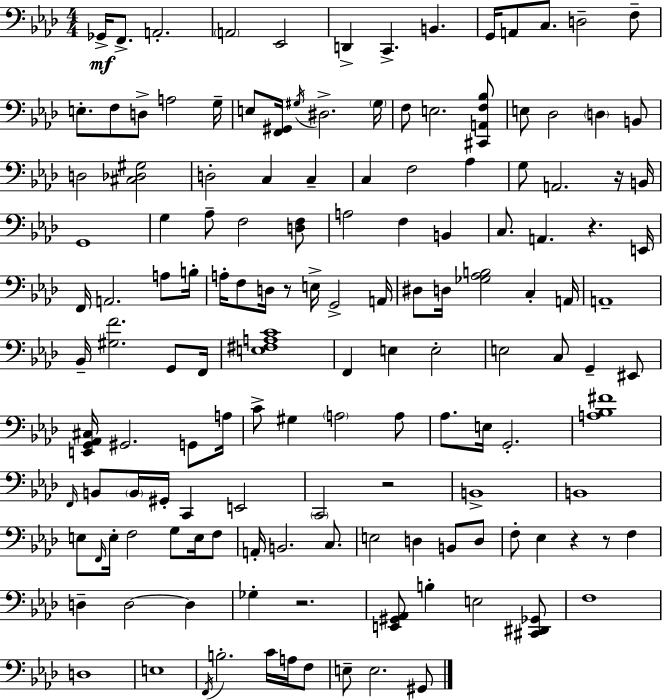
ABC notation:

X:1
T:
M:4/4
L:1/8
K:Fm clef=bass
!mf!!accent!_G,,/2 !accent!F,,3/2 .=A,,6 | =A,,4 E,,4 | !accent!=D,,2 !accent!C,,3 =B,,3 | G,,/2 =A,, C,3/2 !tenuto!=D,4 !tenuto!F, |
.=E,3/2 F, !accent!=D, =A,4 !tenuto!G,/2 | =E, [F,,^G,,]/2 {/^G,/2} !accent!^D,6 ^G,/2 | F, =E,6 [^C,,=A,,F,B,] | =E, D,4 =D,2 =B,, |
=D,4 [^C,_D,^G,]4 | .=D,4 C,2 !tenuto!C,2 | C,2 F,4 A,2 | G, =A,,6 z/2 =B,,/2 |
G,,8 | G,2 !tenuto!A, F,4 [=D,F,] | =A,4 F,2 =B,,2 | C,3/2 =A,,3 z3 =E,,/2 |
F,,/2 =A,,6 =A, .=B,/2 | .=A,/2 F, =D,/2 z !accent!=E,/2 !accent!G,,4 =A,,/2 | ^D, =D,/2 [_G,A,=B,]4 .C,2 =A,,/2 | !tenuto!=A,,8 |
!tenuto!B,,/2 [^G,F]6 =G,, F,,/2 | [=E,^F,=A,C]8 | F,,2 =E,2 .=E,4 | =E,4 C, !tenuto!G,,2 ^E,, |
[=E,,G,,A,,^C,]/2 ^G,,6 =G,, =A,/2 | !accent!C ^G,2 =A,4 =A, | A,3/2 =E,/2 .G,,6 | [=A,B,^F]8 |
{F,,/2} =B,, =B,,/2 .^G,,/2 C,,2 =E,,4 | C,,4 z4 | !accent!=B,,8 | =B,,8 |
=E, {F,,/2} .=E,/2 F,4 G, =E,/2 F, | .=A,,/2 =B,,6 C,3/2 | =E,4 =D,2 =B,, =D, | .F, E,2 z2 z F,2 |
!tenuto!=D,2 =D,4- =D,2 | ._G,2 z6 | [=E,,^G,,A,,] .=B,2 =E,4 [^C,,^D,,_G,,] | F,8 |
=D,8 | =E,8 | {/F,,/2} .=B,6 C/2 =A,/2 F, | !tenuto!=E, =E,6 ^G,, |]